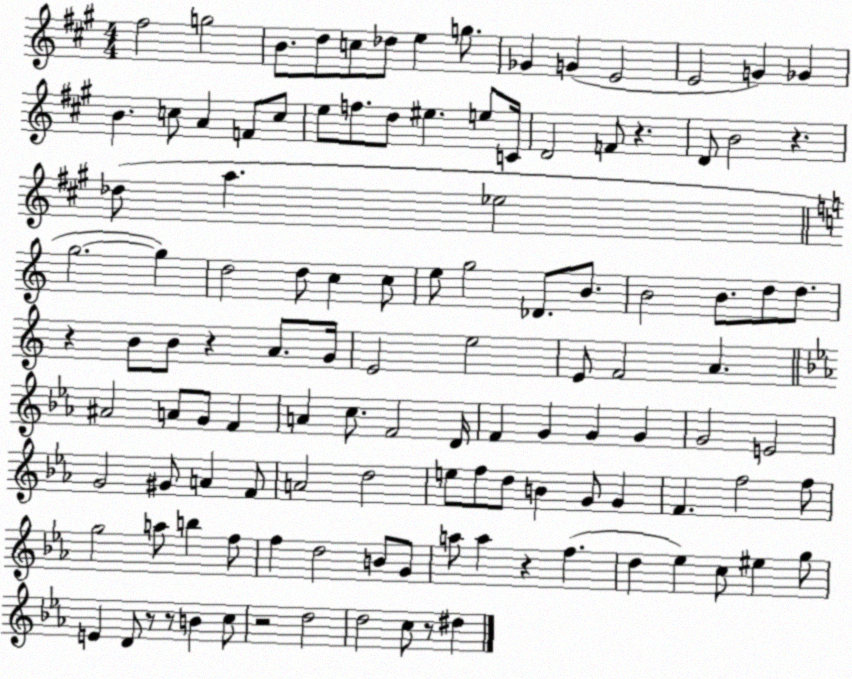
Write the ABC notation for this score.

X:1
T:
M:4/4
L:1/8
K:A
f4 =g4 | B3/2 d =c _d e2 =g3/2 | _G2 (=G2 E4 | E4 =G2) _G2 |
B3 =c A2 =F =c | e =f3/2 d ^e3 =e =C/2 | D4 =F z3 | D B4 z3 |
(_d a3 _e4 ||
K:C
g6- g2) | d4 d c2 c | e g4 _D3/2 B3/2 | B4 B3/2 d d3/2 |
z2 B B z2 A3/2 G/2 | E4 e4 | E F4 A3 ||
K:Eb
^A4 =A G F2 | =A2 c3/2 F4 D/2 | F2 G2 G2 G2 | G4 =E4 |
G4 ^G =A2 F | =A4 d4 | =e f d =B2 G G2 | F3 f4 f |
g4 =a =b2 f | f2 d4 =B G | =a =a2 z2 (f3 | d2 e2) c ^e2 g |
=E2 D z z =B2 c | z4 d4 | d4 c z ^d2 |]